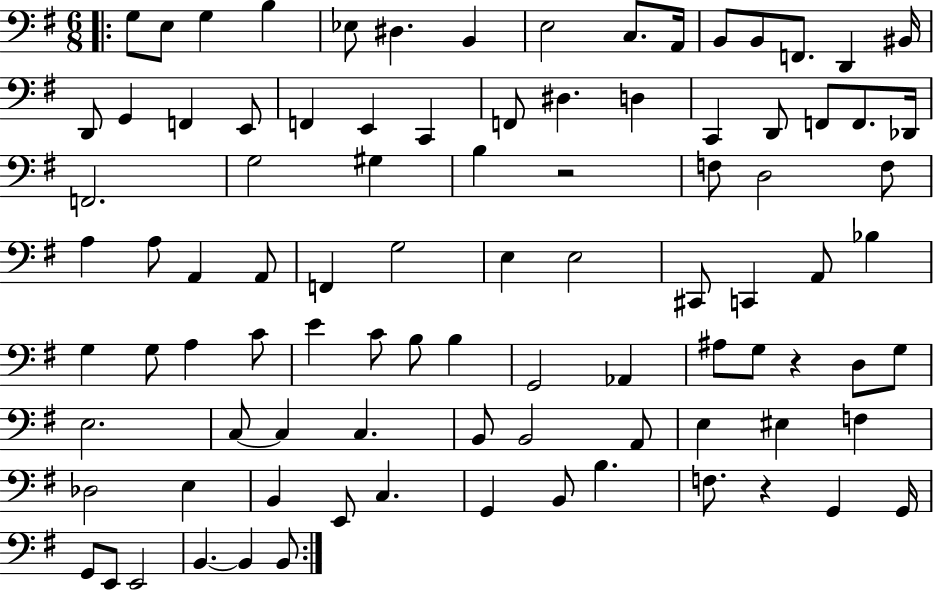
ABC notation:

X:1
T:
M:6/8
L:1/8
K:G clef=bass
|: G, E, G,2 B,2 | _E, ^D,3 B,,2 | E,4 C,3/2 A,,/2 | B,, B,, =F,,3/2 D,,2 ^B,,/2 |
D,, G,,2 =F,,2 E,, | =F,,2 E,,2 C,,2 | =F,, ^D,3 =D,2 | C,,2 D,, =F,, =F,,3/2 _D,,/2 |
=F,,6 | G,4 ^G,2 | B,2 z4 | =F, D,4 =F, |
A,2 A, A,,2 A,, | =F,,2 G,4 | E,2 E,4 | ^C,, =C,,2 A,, _B,2 |
G,2 G, A,2 C | E2 C B, B,2 | G,,4 _A,,2 | ^A, G, z2 D, G, |
E,6 | C,- C,2 C,3 | B,, B,,4 A,, | E,2 ^E,2 =F,2 |
_D,4 E,2 | B,,2 E,, C,3 | G,,2 B,, B,3 | =F,3/2 z2 G,,2 G,,/2 |
G,, E,, E,,4 | B,,3- B,,2 B,, :|